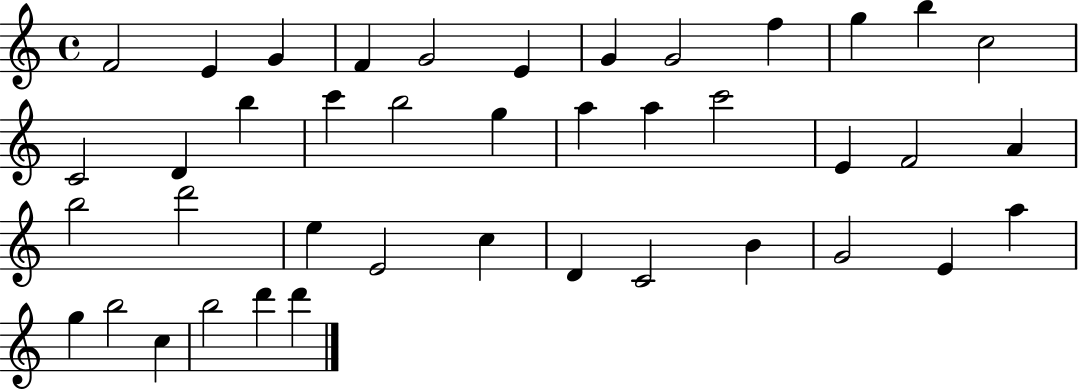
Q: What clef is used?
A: treble